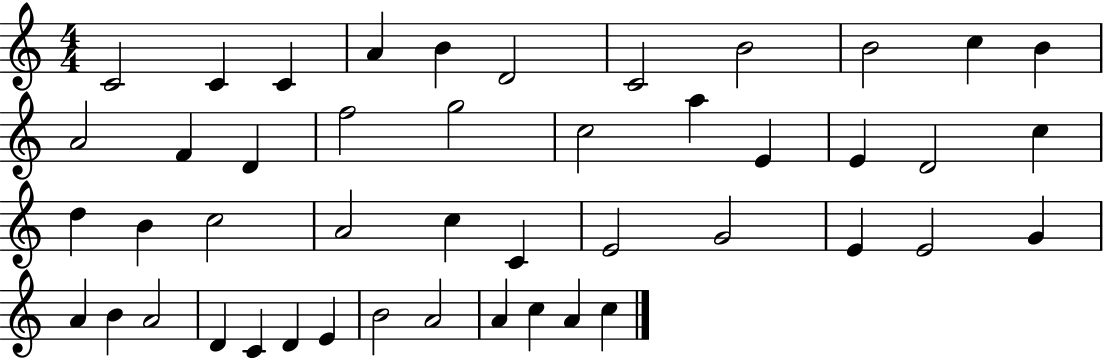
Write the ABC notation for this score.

X:1
T:
M:4/4
L:1/8
K:C
C4 C2 C2 | A2 B2 D4 | C4 B4 | B4 c2 B2 |
A4 F2 D2 | f4 g4 | c4 a2 E2 | E2 D4 c2 |
d2 B2 c4 | A4 c2 C2 | E4 G4 | E2 E4 G2 |
A2 B2 A4 | D2 C2 D2 E2 | B4 A4 | A2 c2 A2 c2 |]